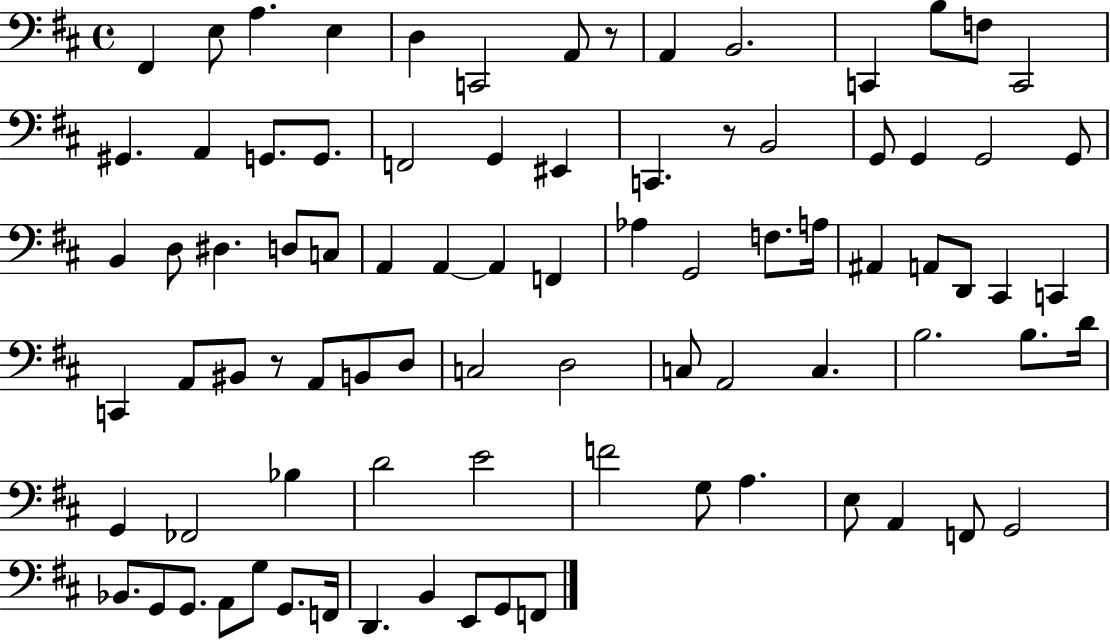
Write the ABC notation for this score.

X:1
T:
M:C
L:1/8
K:D clef=bass
F,,2 E, A,3 E,2 | D,2 =C,,4 A,, z | A,,2 B,,6 | =C,,2 B, =F, =C,,4 |
^G,,3 A,,2 =G,,3/2 =G,,3/2 | =F,,4 G,,2 ^E,,2 | =C,,3 z B,,4 | G,, G,,2 G,,4 G,, |
B,,2 D, ^D,3 =D, =C, | A,,2 A,,2- A,,2 =F,,2 | _A,2 G,,4 =F,3/2 =A,/2 | ^A,,2 =A,, D,, C,,2 =C,,2 |
=C,,2 A,, ^B,, z A,, =B,, D, | =C,4 D,4 | =C, A,,4 =C,3 | B,6 B,3/2 D/2 |
G,,2 _F,,4 _B,2 | D4 E4 | =F4 G, A,3 | E, A,,2 =F,, G,,4 |
_B,,3/2 G,, G,,3/2 A,, G, G,,3/2 =F,,/2 | D,,3 B,,2 E,, G,, =F,, |]